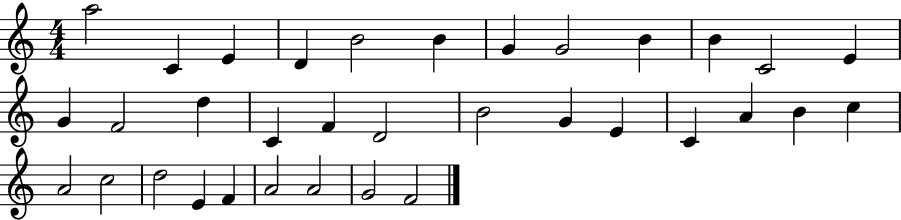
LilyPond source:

{
  \clef treble
  \numericTimeSignature
  \time 4/4
  \key c \major
  a''2 c'4 e'4 | d'4 b'2 b'4 | g'4 g'2 b'4 | b'4 c'2 e'4 | \break g'4 f'2 d''4 | c'4 f'4 d'2 | b'2 g'4 e'4 | c'4 a'4 b'4 c''4 | \break a'2 c''2 | d''2 e'4 f'4 | a'2 a'2 | g'2 f'2 | \break \bar "|."
}